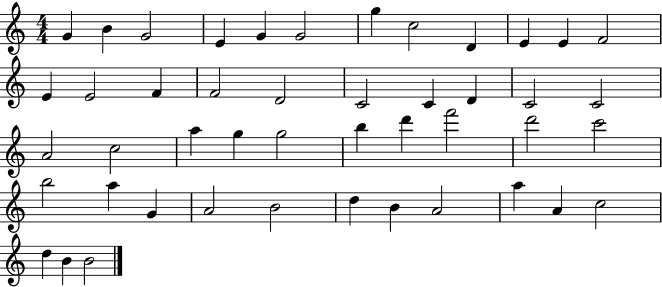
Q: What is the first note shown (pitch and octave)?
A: G4